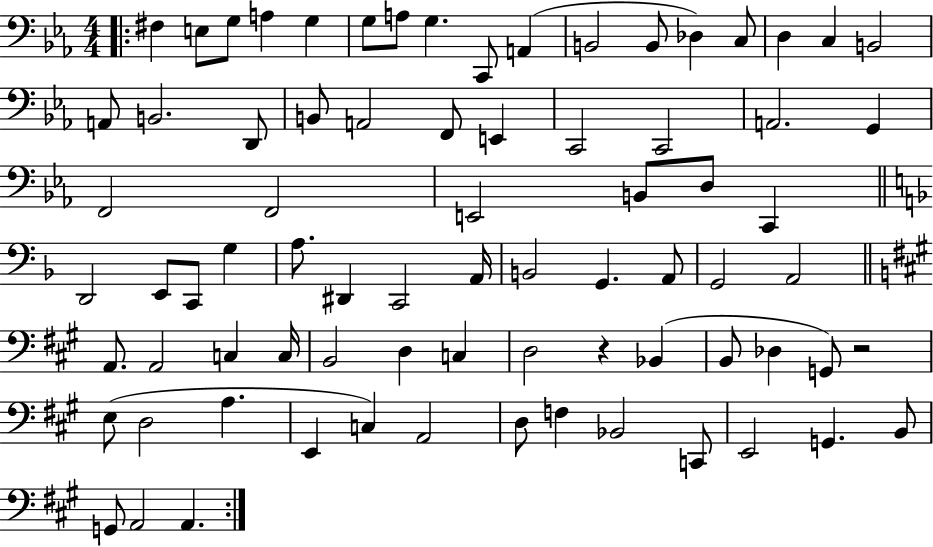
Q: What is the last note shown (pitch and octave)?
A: A2